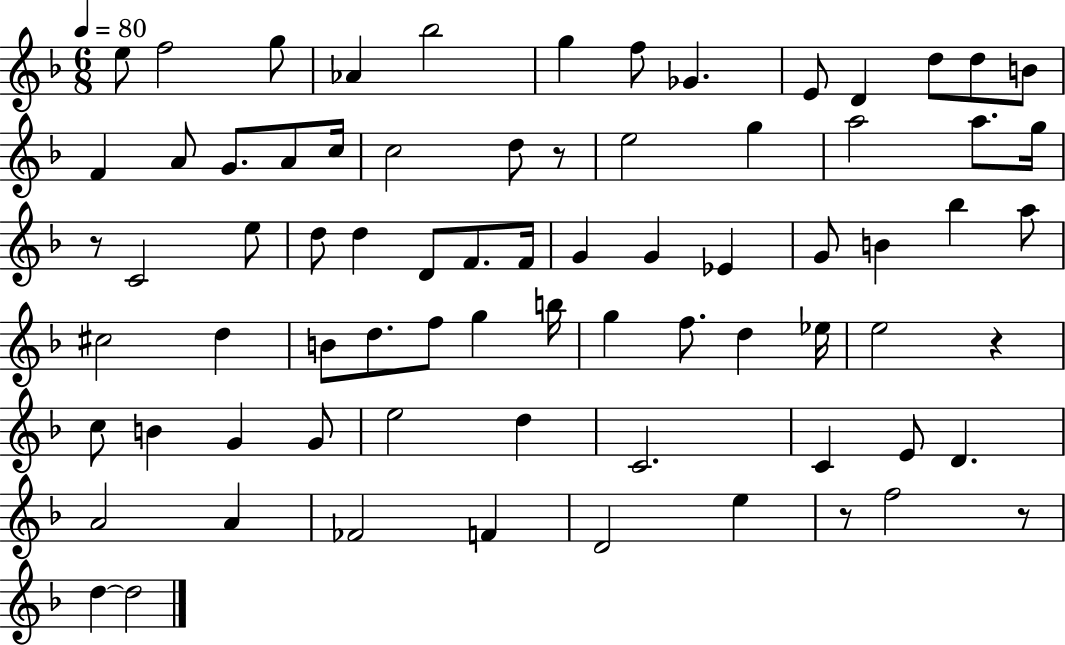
E5/e F5/h G5/e Ab4/q Bb5/h G5/q F5/e Gb4/q. E4/e D4/q D5/e D5/e B4/e F4/q A4/e G4/e. A4/e C5/s C5/h D5/e R/e E5/h G5/q A5/h A5/e. G5/s R/e C4/h E5/e D5/e D5/q D4/e F4/e. F4/s G4/q G4/q Eb4/q G4/e B4/q Bb5/q A5/e C#5/h D5/q B4/e D5/e. F5/e G5/q B5/s G5/q F5/e. D5/q Eb5/s E5/h R/q C5/e B4/q G4/q G4/e E5/h D5/q C4/h. C4/q E4/e D4/q. A4/h A4/q Fb4/h F4/q D4/h E5/q R/e F5/h R/e D5/q D5/h